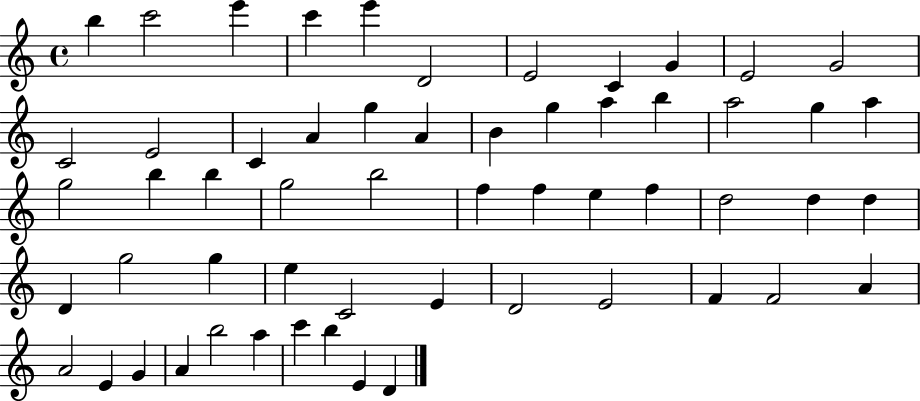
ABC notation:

X:1
T:
M:C
L:1/8
K:C
b2 c'4 e'2 | c'2 e'2 D4 | E4 C2 G2 | E4 G4 |
C4 E4 | C2 A2 g2 A2 | B2 g2 a2 b2 | a4 g2 a2 |
g4 b2 b2 | g4 b4 | f2 f2 e2 f2 | d4 d2 d2 |
D2 g4 g2 | e2 C4 E2 | D4 E4 | F2 F4 A2 |
A4 E2 G2 | A2 b4 a2 | c'2 b2 E2 D2 |]